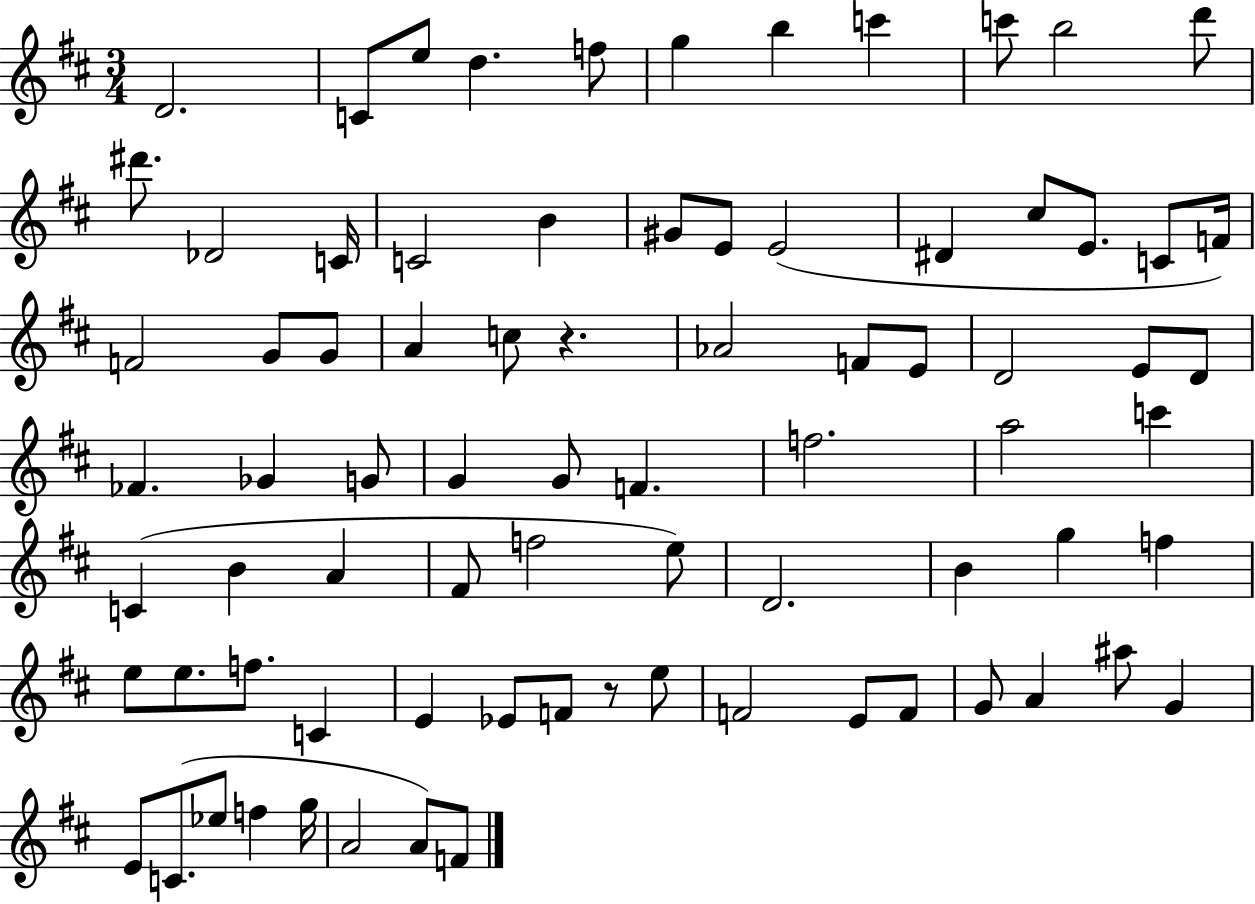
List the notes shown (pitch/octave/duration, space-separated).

D4/h. C4/e E5/e D5/q. F5/e G5/q B5/q C6/q C6/e B5/h D6/e D#6/e. Db4/h C4/s C4/h B4/q G#4/e E4/e E4/h D#4/q C#5/e E4/e. C4/e F4/s F4/h G4/e G4/e A4/q C5/e R/q. Ab4/h F4/e E4/e D4/h E4/e D4/e Fb4/q. Gb4/q G4/e G4/q G4/e F4/q. F5/h. A5/h C6/q C4/q B4/q A4/q F#4/e F5/h E5/e D4/h. B4/q G5/q F5/q E5/e E5/e. F5/e. C4/q E4/q Eb4/e F4/e R/e E5/e F4/h E4/e F4/e G4/e A4/q A#5/e G4/q E4/e C4/e. Eb5/e F5/q G5/s A4/h A4/e F4/e